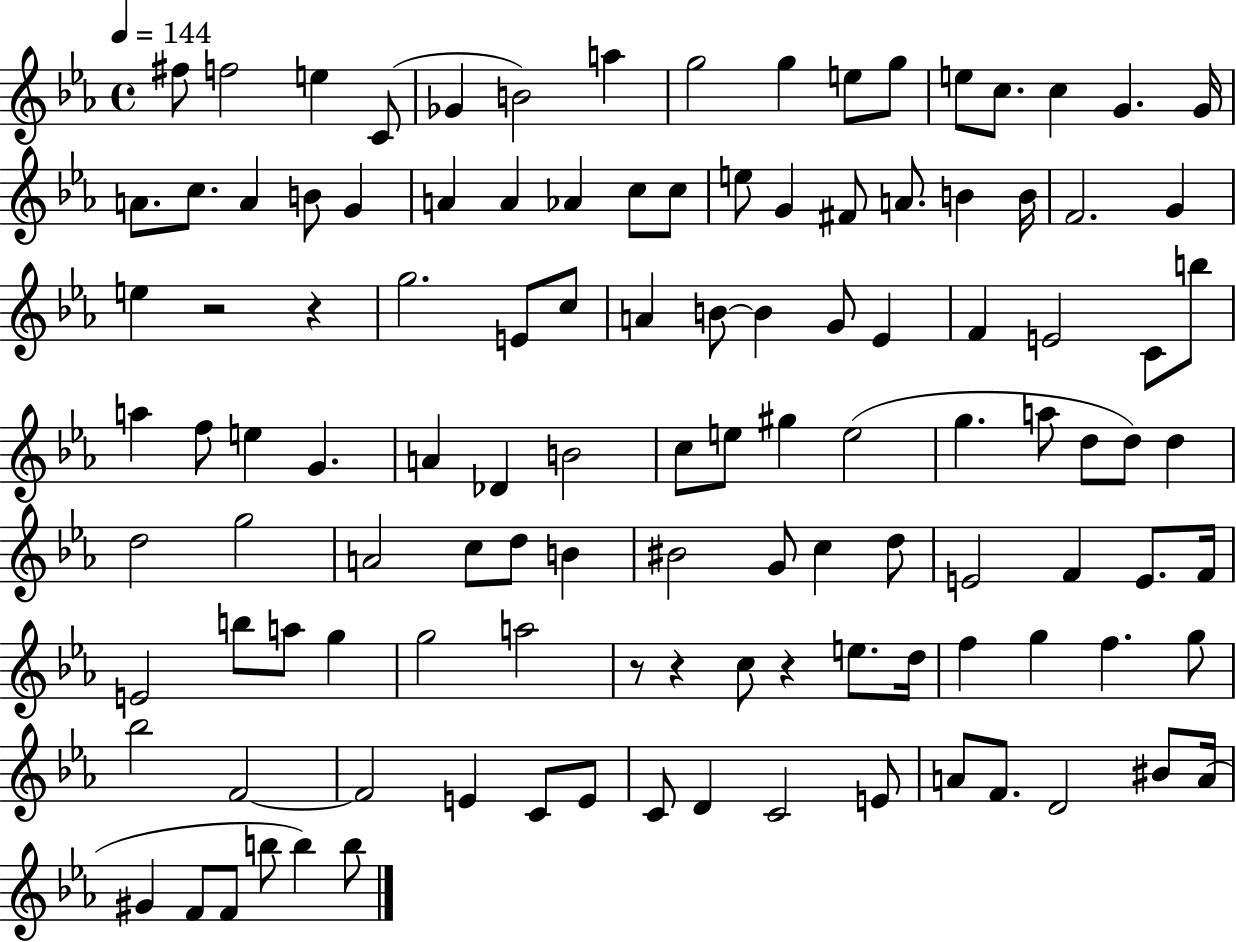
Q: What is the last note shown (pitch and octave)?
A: B5